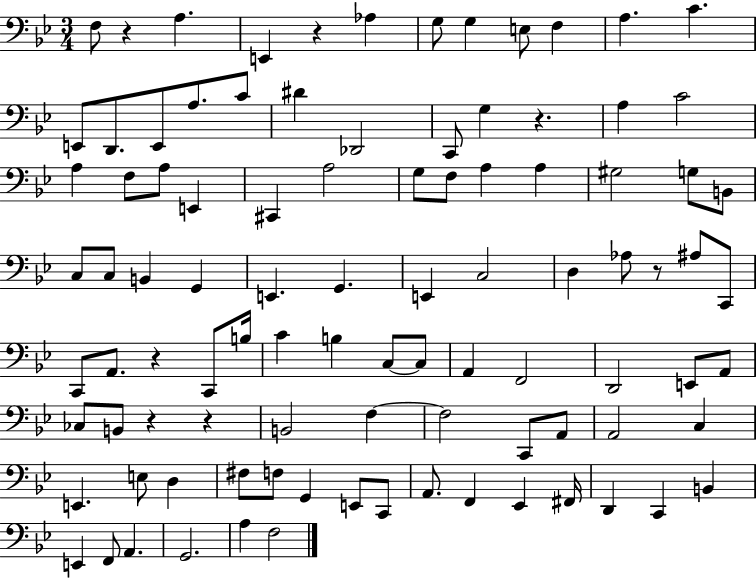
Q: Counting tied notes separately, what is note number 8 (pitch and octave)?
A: F3